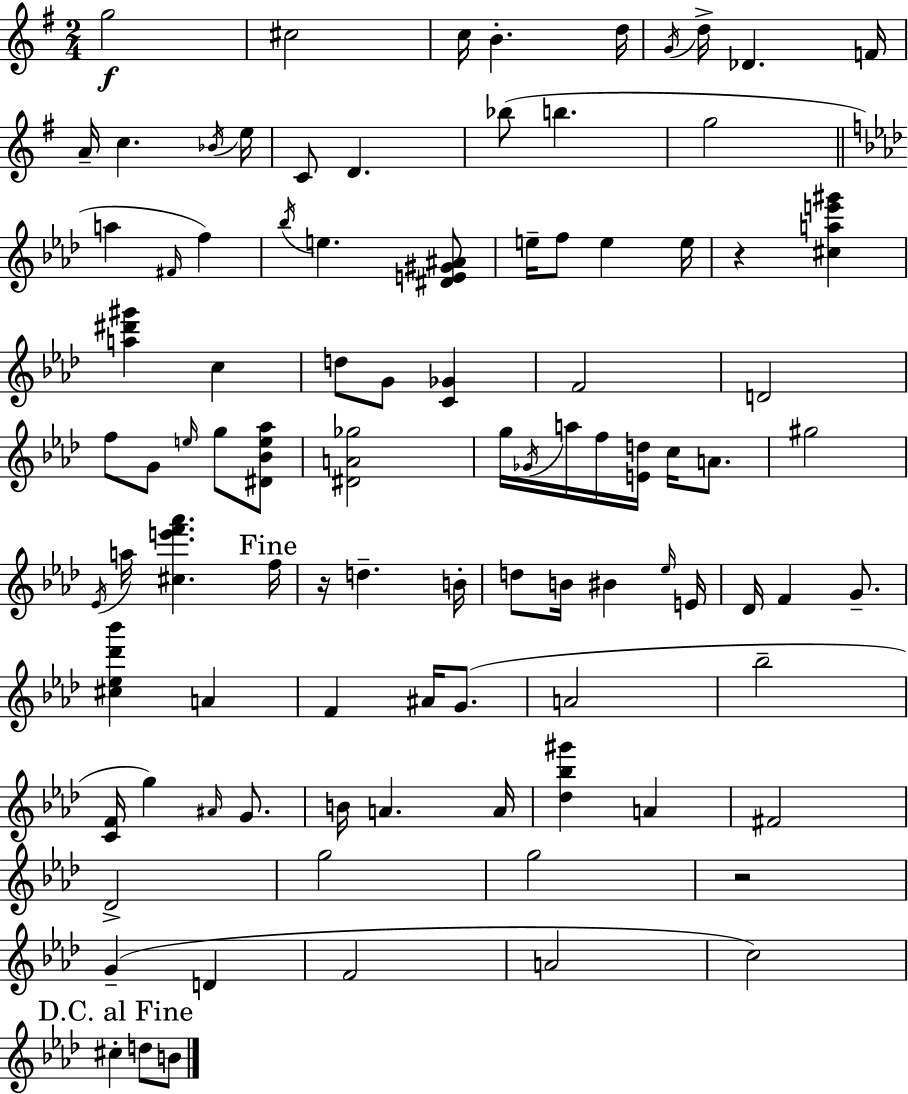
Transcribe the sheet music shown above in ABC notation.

X:1
T:
M:2/4
L:1/8
K:G
!f!g4 | ^c4 | c/2 .B3 d/2 | {/G/2} !accent!d/2 _D3 =F/2 |
!tenuto!A/2 c3 {/_B/2} e/2 | C D3 | (_b =b3 | g4 ||
K:Ab
=a2 {^F/2} =f2) | {/b/2} =e3 [^D=E^G^A] | !tenuto!=e/2 f =e2 =e/2 | z2 [^c=a=e'^g']2 |
[=a^d'^g']2 c2 | =d G [C_G]2 | F4 | =D4 |
f G {=e/2} g [^DB=ea] | [^D=A_g]4 | g/2 {/_G/2} =a/2 f/2 [=E=d]/2 c/2 =A3/2 | ^g4 |
{/E/2} =a/2 [^c=e'f'_a']3 f/2 "^Fine"| z/2 !tenuto!=d3 .=B/2 | =d =B/2 ^B2 {e/2} =E/2 | D/2 F2 !tenuto!G3/2 |
[^ced'b']2 =A2 | F2 ^A/2 (G3/2 | =A4 | !tenuto!b4 |
[CF]/2 g2) {^A/2} G3/2 | =B/2 =A3 =A/2 | [db^g']2 =A2 | ^F4 |
!accent!D4 | g4 | g4 | z4 |
(!tenuto!G2 =D2 | F4 | =A4 | c4) |
.^c2 =d =B "^D.C. al Fine"|]